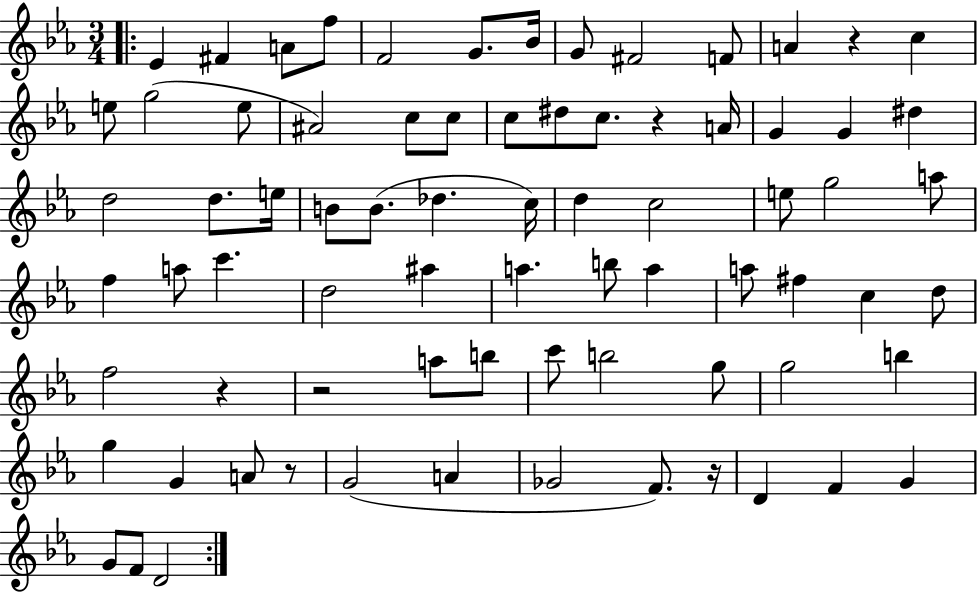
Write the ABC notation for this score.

X:1
T:
M:3/4
L:1/8
K:Eb
|: E2 ^F2 =A =f | F4 G3/2 B/2 | G ^F4 =F | =A2 z2 c2 |
=e (g4 =e | ^A4) c c | c ^d c3/2 z2 =A/2 | G2 G2 ^d2 |
d4 d3/2 =e/2 | =B (=B3/2 _d3 c/2) | d2 c4 | =e g4 =a |
f2 =a c'3 | d4 ^a2 | =a3 =b =a2 | =a ^f2 c2 d |
f4 z2 | z4 =a =b | c' =b4 g | g4 =b2 |
g2 G2 =A z | (G4 =A2 | _G4 F3/2) z/2 | D2 F2 G2 |
G F D4 :|